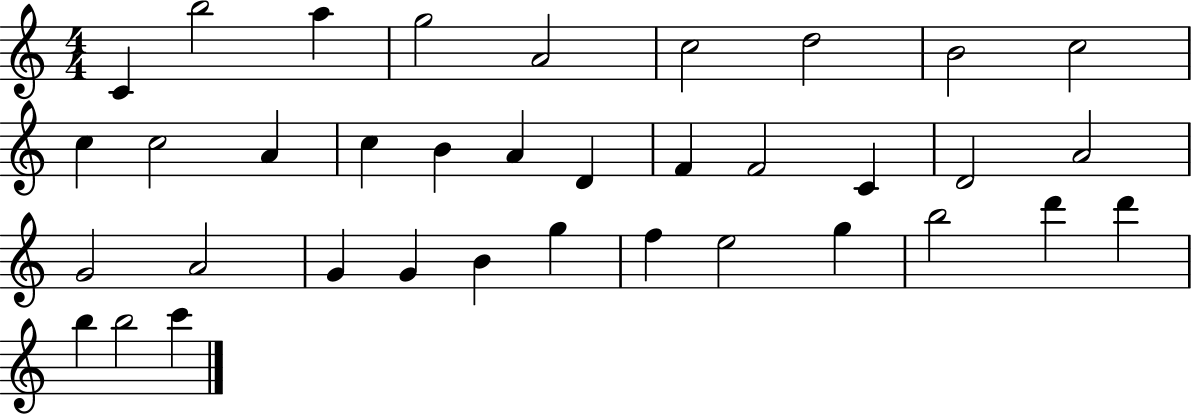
C4/q B5/h A5/q G5/h A4/h C5/h D5/h B4/h C5/h C5/q C5/h A4/q C5/q B4/q A4/q D4/q F4/q F4/h C4/q D4/h A4/h G4/h A4/h G4/q G4/q B4/q G5/q F5/q E5/h G5/q B5/h D6/q D6/q B5/q B5/h C6/q